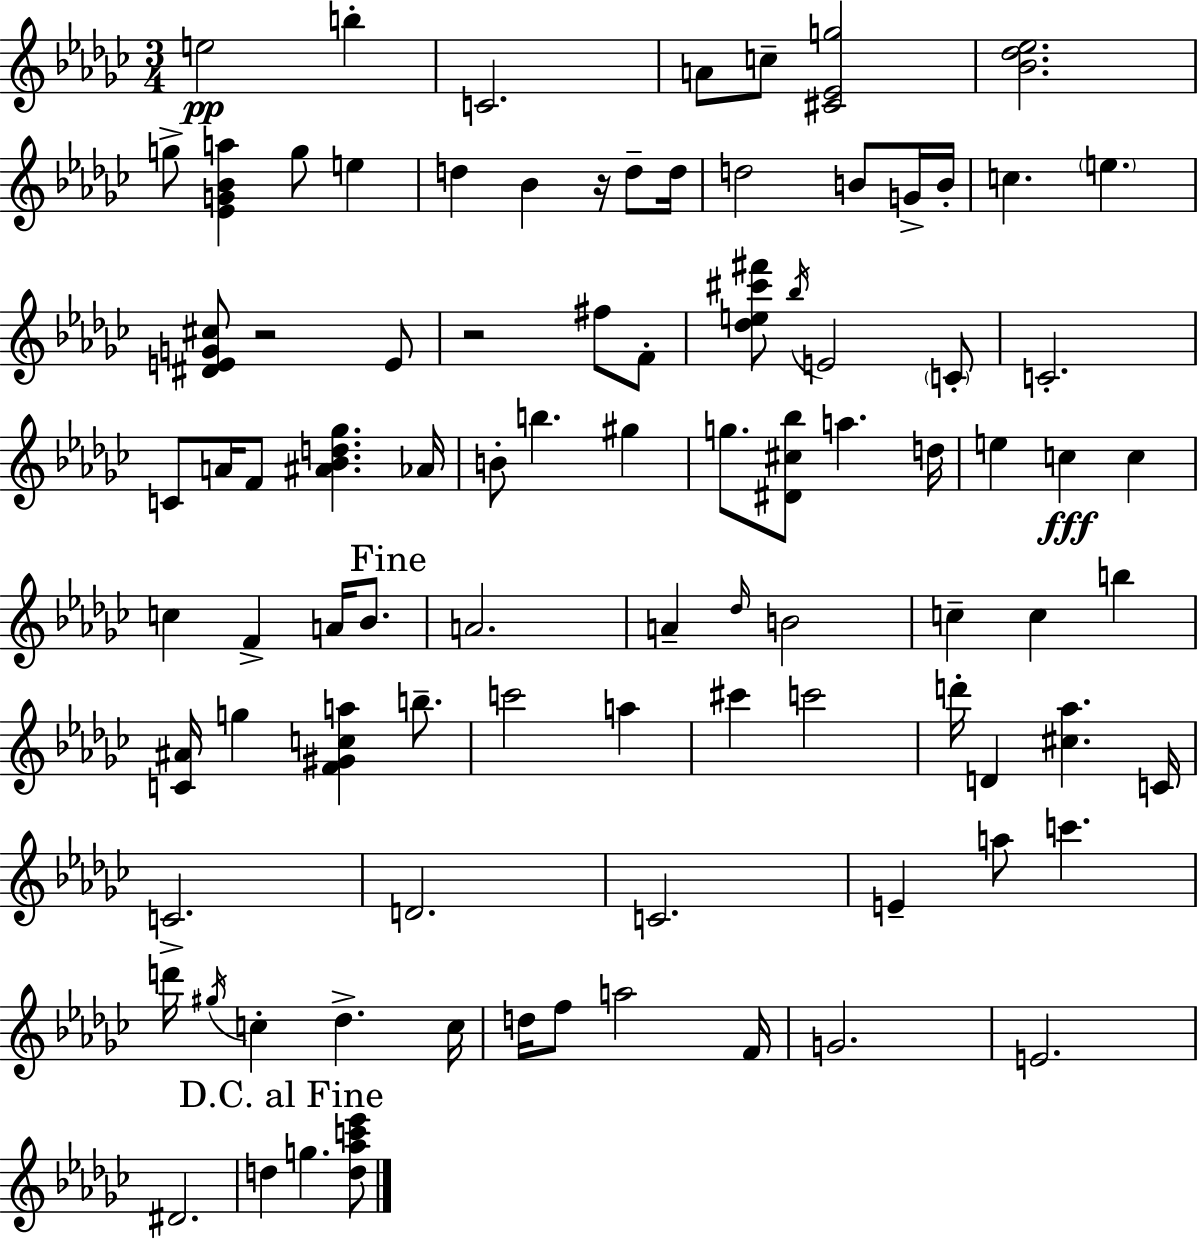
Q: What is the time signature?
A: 3/4